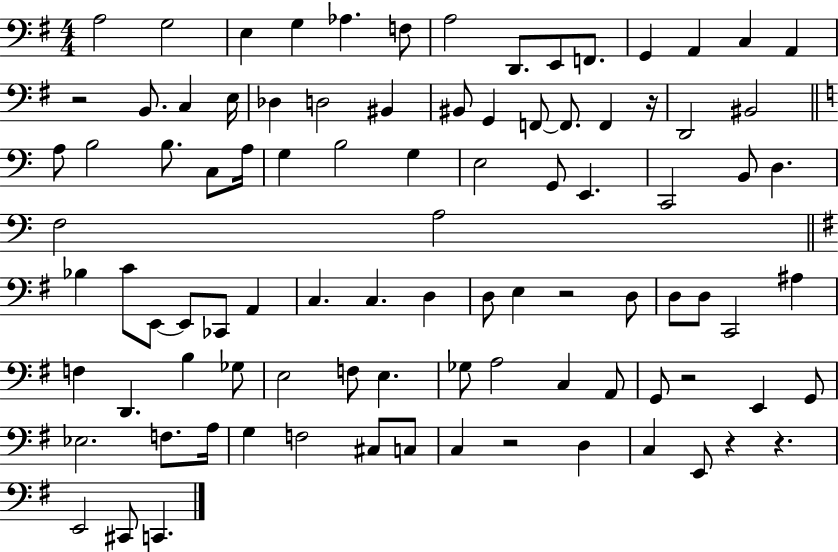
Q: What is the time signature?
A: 4/4